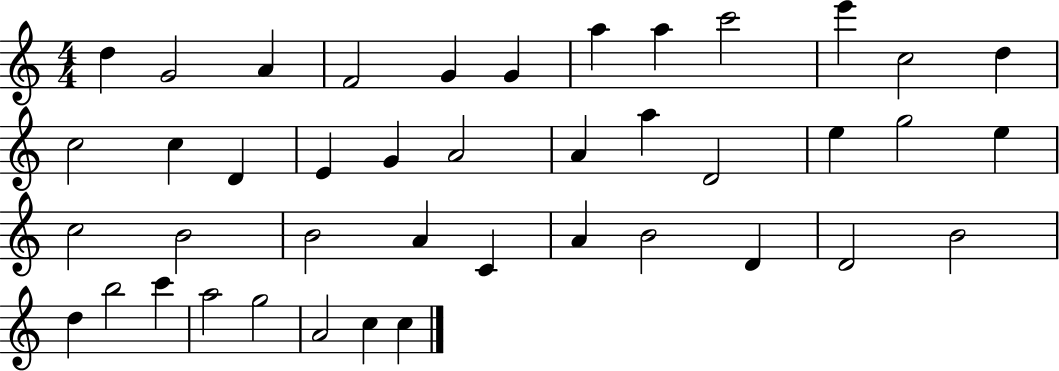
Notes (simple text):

D5/q G4/h A4/q F4/h G4/q G4/q A5/q A5/q C6/h E6/q C5/h D5/q C5/h C5/q D4/q E4/q G4/q A4/h A4/q A5/q D4/h E5/q G5/h E5/q C5/h B4/h B4/h A4/q C4/q A4/q B4/h D4/q D4/h B4/h D5/q B5/h C6/q A5/h G5/h A4/h C5/q C5/q